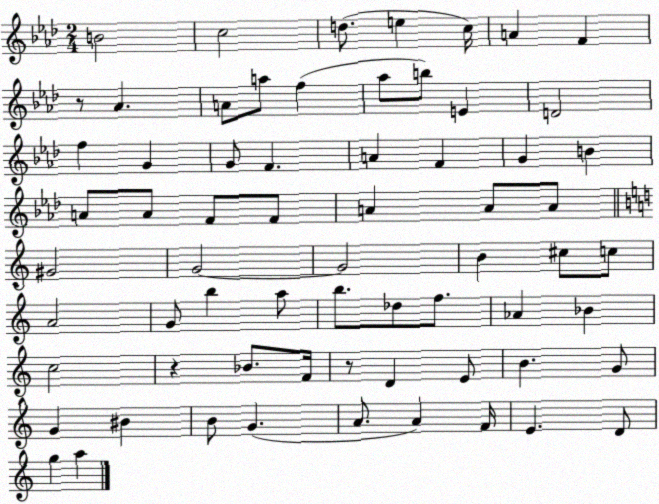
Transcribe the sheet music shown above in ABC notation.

X:1
T:
M:2/4
L:1/8
K:Ab
=B4 | c4 | (=d3/2 =e2 c/2) | =A2 F2 |
z A3 | =A =a (f2 | a =b) =E2 | =D4 |
f2 G2 | G F3 | =A2 F2 | G2 =B2 |
=A =A F F | =A2 =A =A ||
K:Am
^G4 | G4- | G4 | B2 ^c =c |
A4 | G b2 a | b3/2 _d f3/2 | _A2 _B2 |
c4 | z2 _B3/2 F/2 | z D2 E | B3 G |
G2 ^B2 | B (G3 | A3/2 A2) F/2 | E3 D |
g2 a2 |]